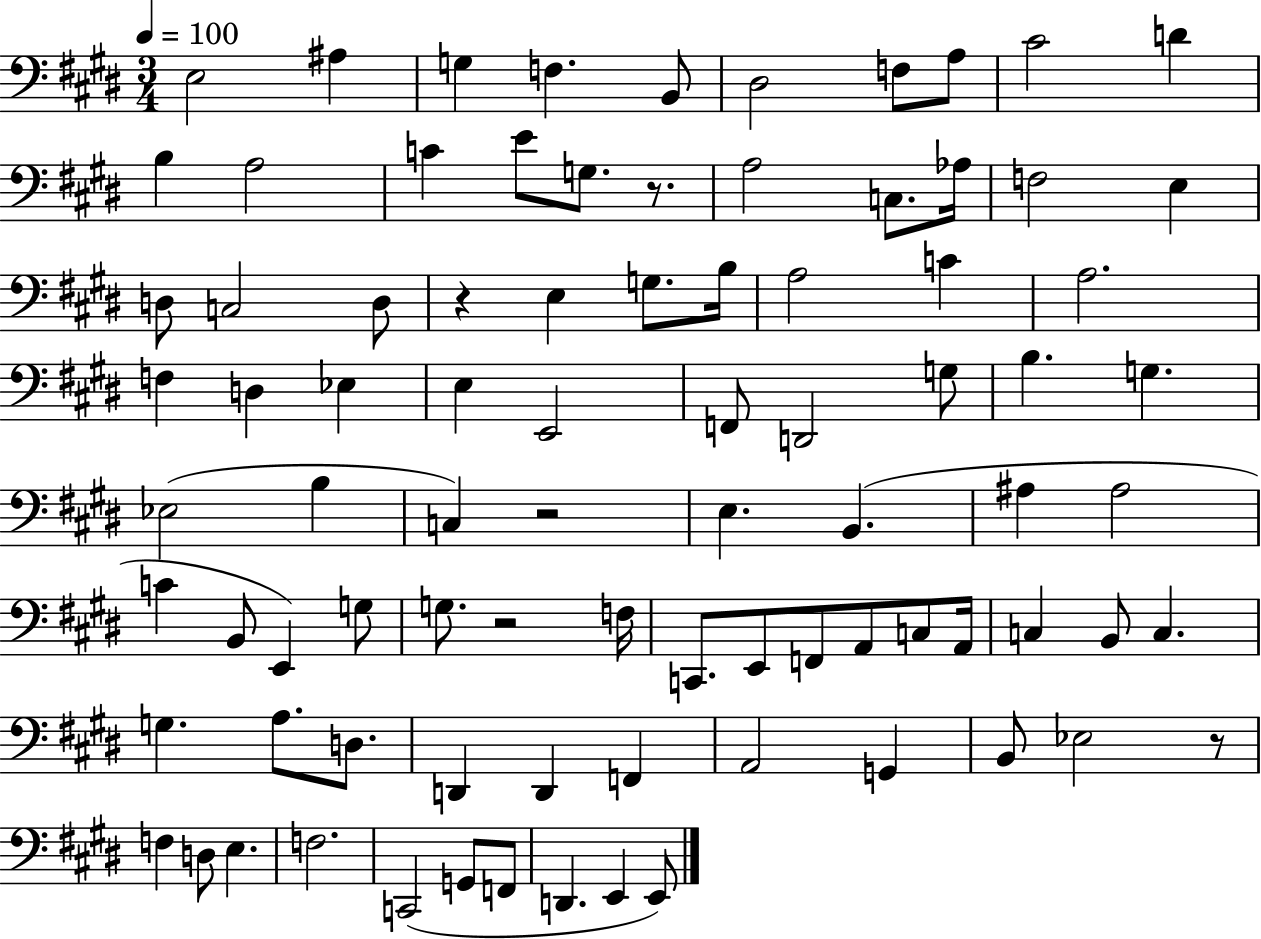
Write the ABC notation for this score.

X:1
T:
M:3/4
L:1/8
Q:1/4=100
K:E clef=bass
E,4 ^A,2 | =G,2 =F,3 B,, | D,4 =F, A, | C4 =D2 |
B,2 A,4 | =C2 E =G,3/2 z3/2 | A,4 =C,3/2 _A,/2 | =F,4 E,2 |
=D, =C,4 =D, | z2 E,2 =G,3/2 B,/2 | A,4 =C2 | A,6 |
=F,2 =D,2 _E,2 | E,2 E,,4 | =F,, =D,,4 =G, | B,3 =G,3 |
(_E,4 B,2 | =C,2) z4 | E,3 (B,,3 | ^A,2 ^A,4 |
=C2 B,, E,,2) =G, | =G,3/2 z4 =F,/2 | =C,,3/2 E,, =F,, A,, =C, A,,/2 | =C,2 B,, =C,3 |
=G,3 A,3/2 =D,3/2 | =D,,2 =D,,2 =F,,2 | A,,4 =G,,2 | B,, _E,4 z |
=F,2 =D, E,3 | =F,6 | (=C,,4 =G,, =F,, | =D,,3 E,,2 E,,) |]